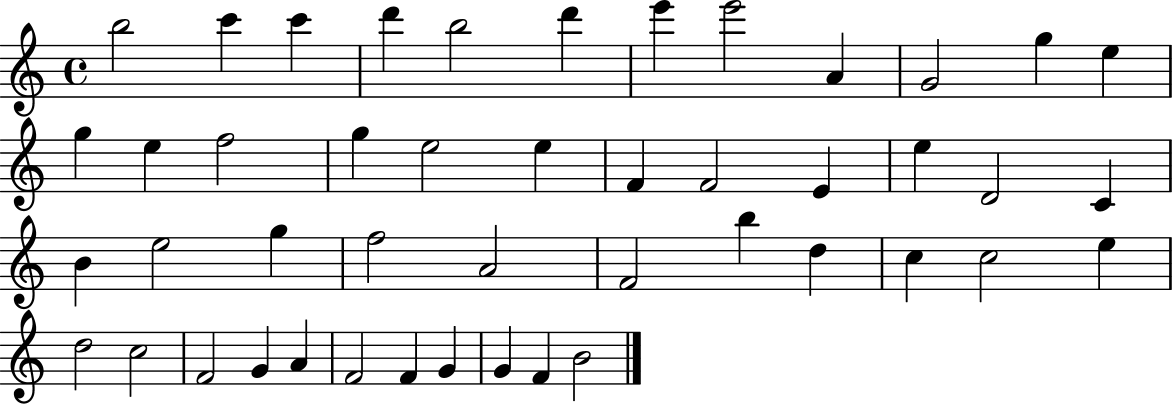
{
  \clef treble
  \time 4/4
  \defaultTimeSignature
  \key c \major
  b''2 c'''4 c'''4 | d'''4 b''2 d'''4 | e'''4 e'''2 a'4 | g'2 g''4 e''4 | \break g''4 e''4 f''2 | g''4 e''2 e''4 | f'4 f'2 e'4 | e''4 d'2 c'4 | \break b'4 e''2 g''4 | f''2 a'2 | f'2 b''4 d''4 | c''4 c''2 e''4 | \break d''2 c''2 | f'2 g'4 a'4 | f'2 f'4 g'4 | g'4 f'4 b'2 | \break \bar "|."
}